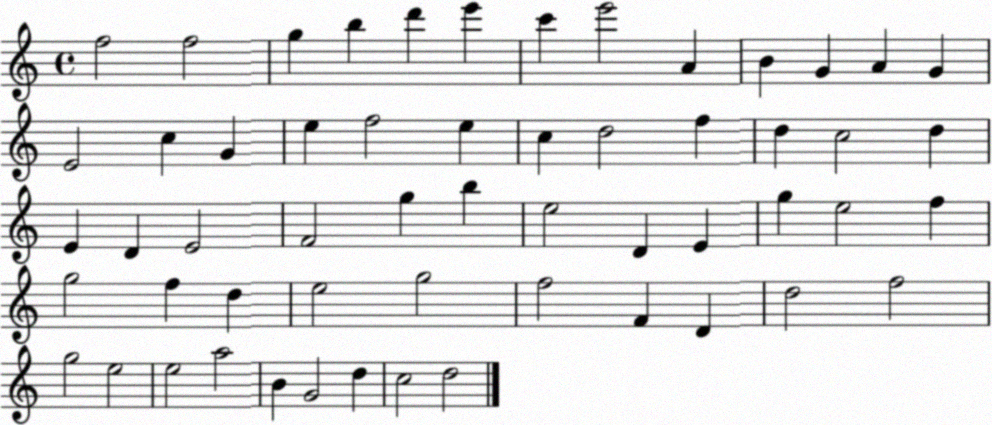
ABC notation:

X:1
T:
M:C
L:1/8
K:C
f4 f4 | g2 b2 d'2 e'2 | c'2 e'4 A2 | B2 G2 A2 G2 |
E4 c2 G2 | e2 f4 e2 | c2 d4 f2 | d2 c4 d2 |
E2 D2 E4 | F4 g2 b2 | e4 D2 E2 | g2 e4 f2 |
g4 f2 d2 | e4 g4 | f4 F2 D2 | d4 f4 |
g4 e4 | e4 a4 | B2 G4 d2 | c4 d4 |]